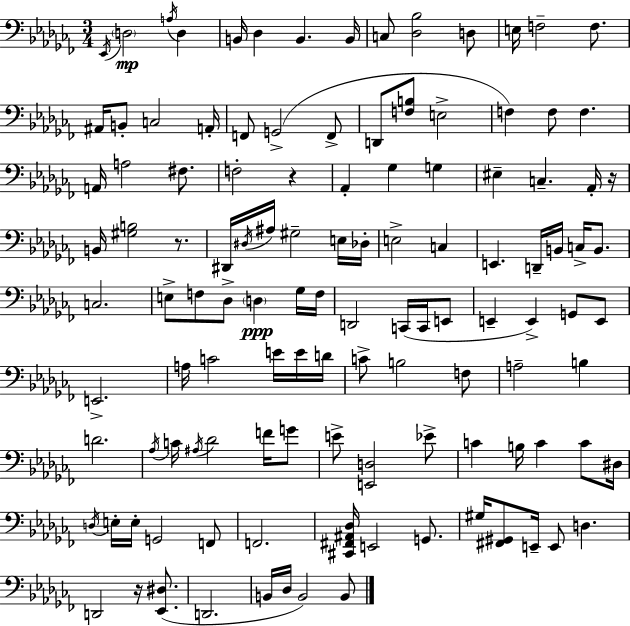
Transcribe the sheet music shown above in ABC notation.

X:1
T:
M:3/4
L:1/8
K:Abm clef=bass
{/E,,/2} !mp!=D,4 {/=A,/2} =D,2 | =B,,/2 D,2 =B,,3 =B,,/2 | =C, [D,B,]4 =D, | =E,/2 !tenuto!=F,4 =F,3/2 |
^A,,/2 .=B,, =C,4 .=A,,/2 | =F,, (!accent!=G,,4 !accent!=F,, | =D,, [=F,=B,] !accent!=E,4 | =F,2) =F, =F,3 |
=A,,/2 =A,4 ^F,3/2 | .=F,4 z2 | .A,,2 G,2 =G,2 | !tenuto!^E,2 !tenuto!=C,3 .A,,/2 z/2 |
=B,,/2 [^G,=B,]4 z3/2 | ^D,,/2 {/^D,/2} ^A,/2 !tenuto!^G,4 =E,/2 ._D,/2 | !accent!=E,4 =C,2 | =E,,3 !tenuto!=D,,/2 =B,,/2 !accent!=C,/2 =B,,3/2 |
=C,6 | !accent!=E, =F, !accent!D, !ppp!=D,2 G,/2 =F,/2 | =D,,4 (=C,,/2 =C,,/2 =E,, | !tenuto!=E,,2 !accent!=E,,2) =G,, =E,, |
!accent!=E,,6 | =A,/2 =C4 =E/2 =E/2 =D/2 | !accent!=C =B,4 =F, | !tenuto!=A,4 =B,2 |
=D6 | {/A,/2} =C/2 {/^A,/2} D4 =F/2 =G | !accent!=E [=E,,=D,]4 !accent!_E | =C2 =B,/2 =C2 =C ^D,/2 |
{/=D,/2} .=E,/2 .=E,/2 =G,,4 =F,, | =F,,6 | [^C,,^F,,^A,,D,]/2 =E,,4 =G,,3/2 | ^G,/2 [^F,,^G,,] !tenuto!=E,,/2 =E,, =D,3 |
=D,,4 z/2 ([E,,^D,]3/2 | =D,,6 | =B,,/2 D,/2 =B,,4) =B,, |]